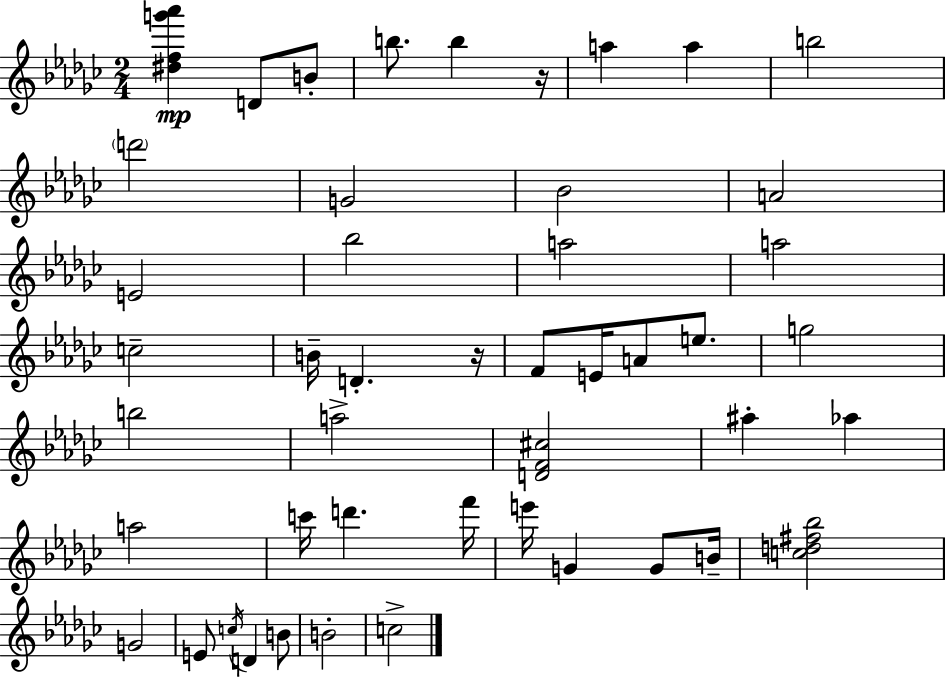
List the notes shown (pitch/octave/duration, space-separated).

[D#5,F5,G6,Ab6]/q D4/e B4/e B5/e. B5/q R/s A5/q A5/q B5/h D6/h G4/h Bb4/h A4/h E4/h Bb5/h A5/h A5/h C5/h B4/s D4/q. R/s F4/e E4/s A4/e E5/e. G5/h B5/h A5/h [D4,F4,C#5]/h A#5/q Ab5/q A5/h C6/s D6/q. F6/s E6/s G4/q G4/e B4/s [C5,D5,F#5,Bb5]/h G4/h E4/e {C5/s} D4/q B4/e B4/h C5/h